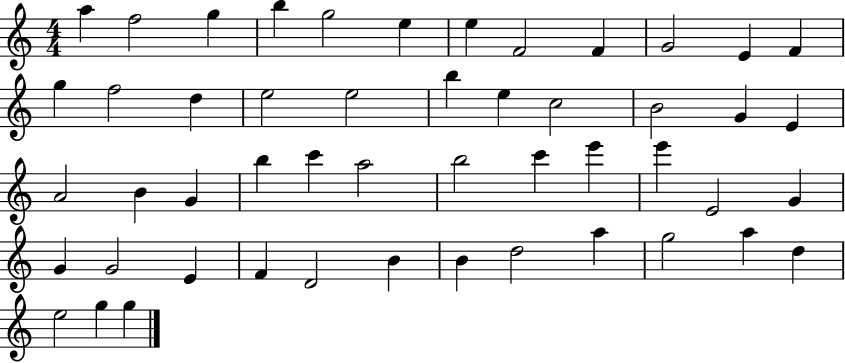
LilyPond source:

{
  \clef treble
  \numericTimeSignature
  \time 4/4
  \key c \major
  a''4 f''2 g''4 | b''4 g''2 e''4 | e''4 f'2 f'4 | g'2 e'4 f'4 | \break g''4 f''2 d''4 | e''2 e''2 | b''4 e''4 c''2 | b'2 g'4 e'4 | \break a'2 b'4 g'4 | b''4 c'''4 a''2 | b''2 c'''4 e'''4 | e'''4 e'2 g'4 | \break g'4 g'2 e'4 | f'4 d'2 b'4 | b'4 d''2 a''4 | g''2 a''4 d''4 | \break e''2 g''4 g''4 | \bar "|."
}